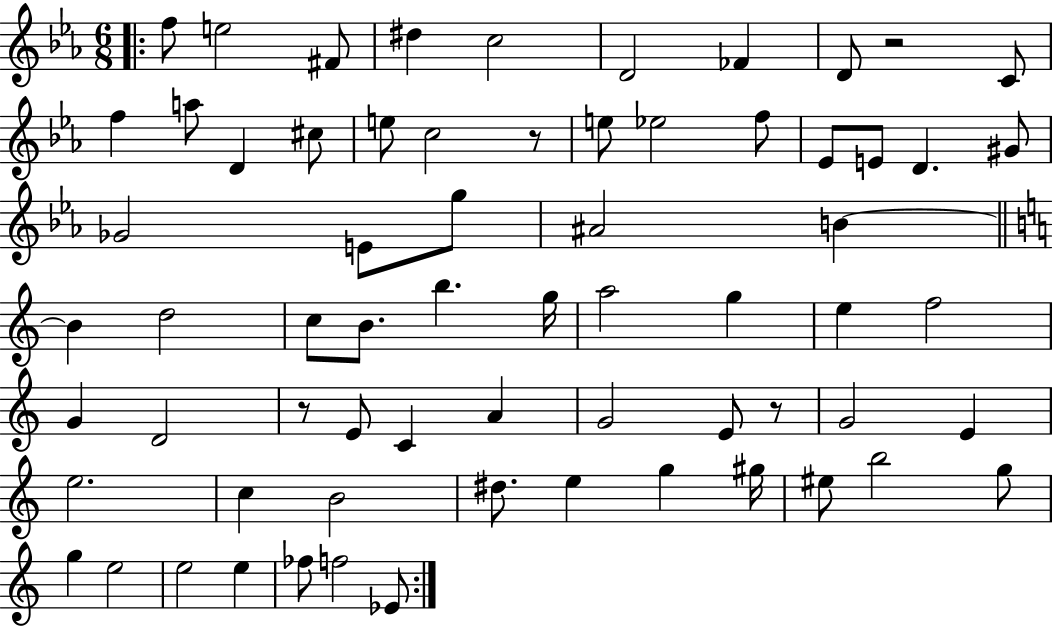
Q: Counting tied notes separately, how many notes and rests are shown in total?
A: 67